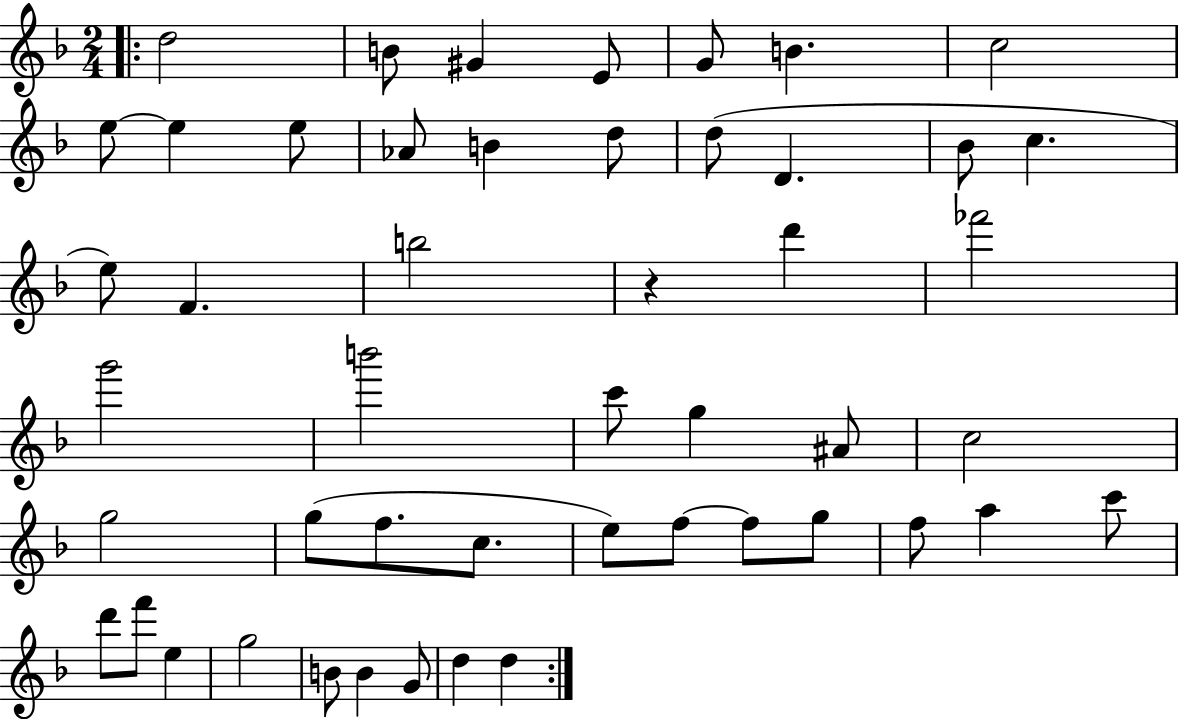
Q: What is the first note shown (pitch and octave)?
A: D5